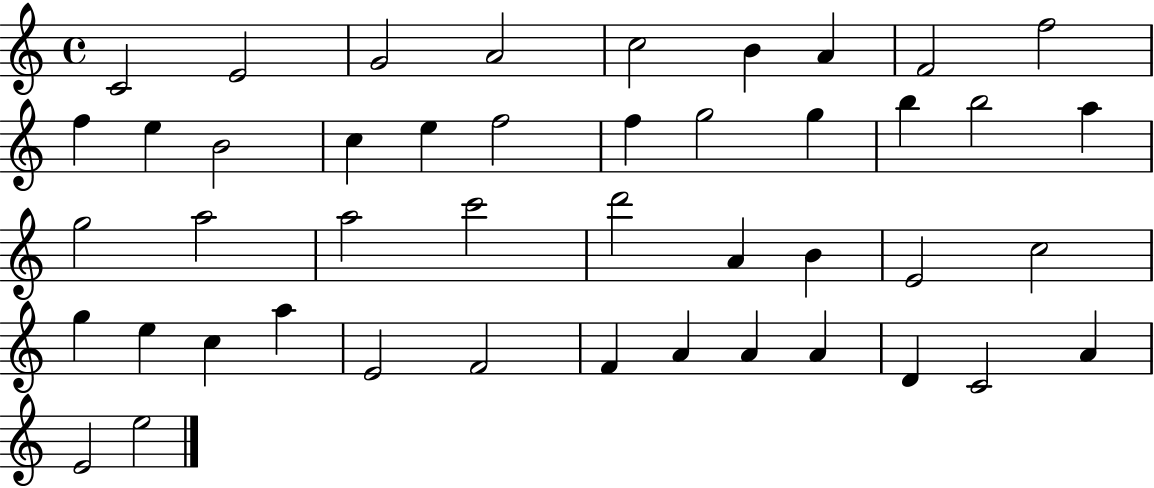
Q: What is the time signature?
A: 4/4